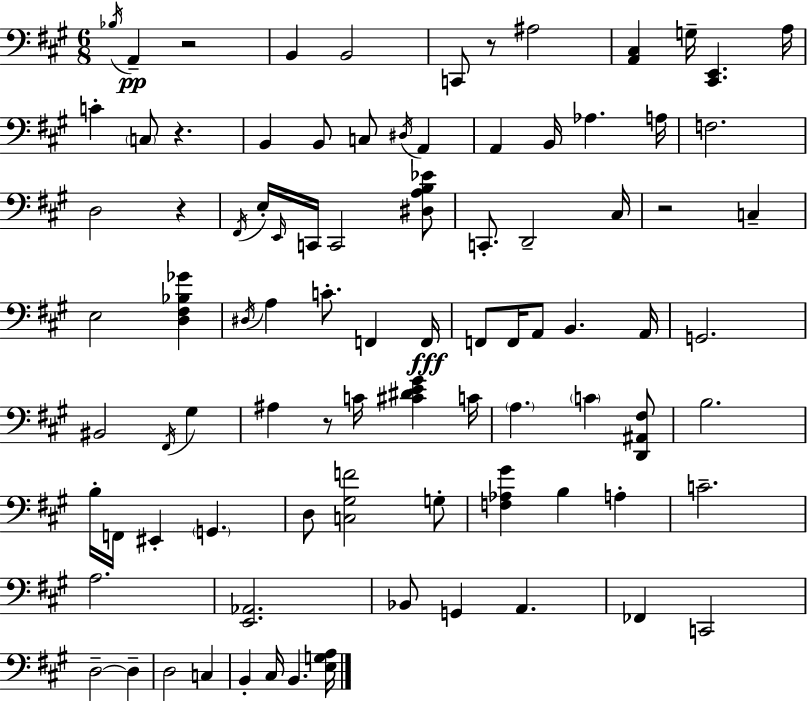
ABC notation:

X:1
T:
M:6/8
L:1/8
K:A clef=bass
{/_B,/2} !pp!!tenuto!A,,2 z4 | B,,2 B,,4 | =C,, z ^A,4 | [A,,C,]2 !tenuto!=G,/2 [C,,E,,]3 A,/2 |
.=C2 =C, z3 | B,,2 B,, =C, {/^D,/2} A,,2 | A,,2 B,,/2 _A,3 =A,/2 | =F,6 |
D,4 z2 | {/F,,/2} .E,/2 {E,,/2} =C,,/2 =C,,4 [^D,A,B,_E] | .=C,,3/2 !tenuto!D,,4 ^C,/2 | z4 !tenuto!=C,2 |
E,4 [D,F,_B,_G]2 | {/^D,/2} A,2 .=C3/2 =F,,2 !fff!=F,,/2 | =F,, =F,,/2 A,, B,,3 A,,/2 | =G,,6 |
^B,,4 {/F,,/2} G,2 | ^A,2 z =C/2 [^C^DEG]2 =C/2 | A,3 =C2 [D,,^A,,F,] | B,6 |
.B,/2 =F,,/2 .^E,,2 =G,,3 | D, [=C,G,=F]4 .=G, | [=F,_A,G]2 B,2 .=A,2 | !tenuto!=C6 |
A,6 | [E,,_A,,]6 | _B,, =G,,2 A,,3 | _F,,2 =C,,4 |
!tenuto!D,4- !tenuto!D,2 | D,4 =C,2 | .B,,2 C,/2 B,,3 [E,=G,A,]/2 |]